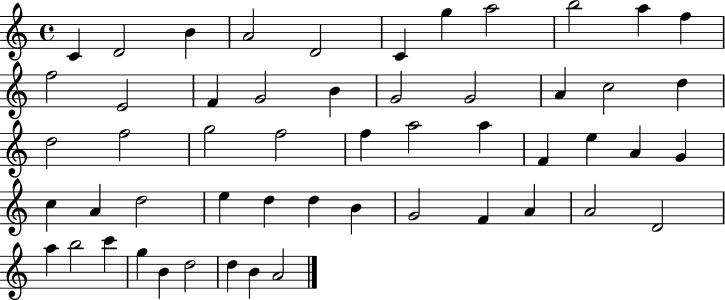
{
  \clef treble
  \time 4/4
  \defaultTimeSignature
  \key c \major
  c'4 d'2 b'4 | a'2 d'2 | c'4 g''4 a''2 | b''2 a''4 f''4 | \break f''2 e'2 | f'4 g'2 b'4 | g'2 g'2 | a'4 c''2 d''4 | \break d''2 f''2 | g''2 f''2 | f''4 a''2 a''4 | f'4 e''4 a'4 g'4 | \break c''4 a'4 d''2 | e''4 d''4 d''4 b'4 | g'2 f'4 a'4 | a'2 d'2 | \break a''4 b''2 c'''4 | g''4 b'4 d''2 | d''4 b'4 a'2 | \bar "|."
}